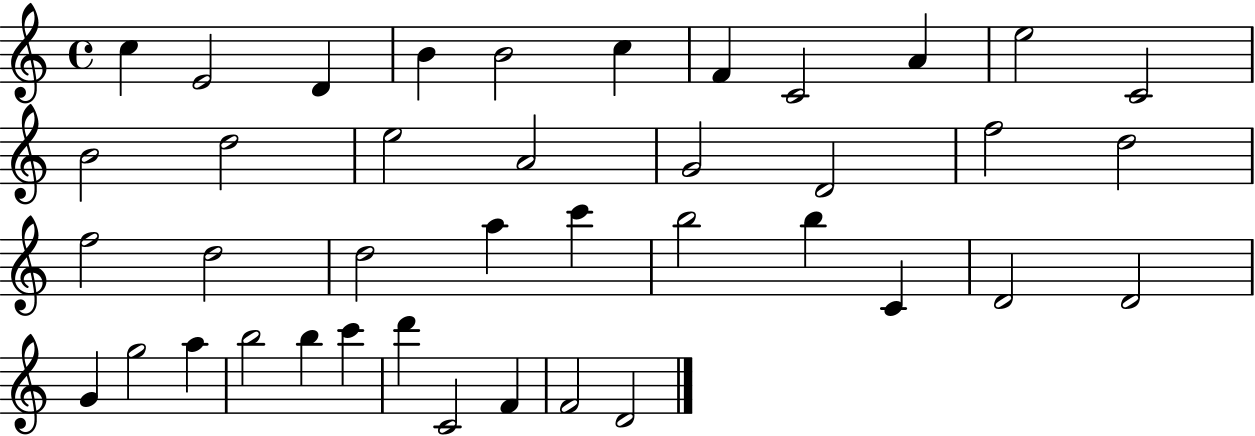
{
  \clef treble
  \time 4/4
  \defaultTimeSignature
  \key c \major
  c''4 e'2 d'4 | b'4 b'2 c''4 | f'4 c'2 a'4 | e''2 c'2 | \break b'2 d''2 | e''2 a'2 | g'2 d'2 | f''2 d''2 | \break f''2 d''2 | d''2 a''4 c'''4 | b''2 b''4 c'4 | d'2 d'2 | \break g'4 g''2 a''4 | b''2 b''4 c'''4 | d'''4 c'2 f'4 | f'2 d'2 | \break \bar "|."
}